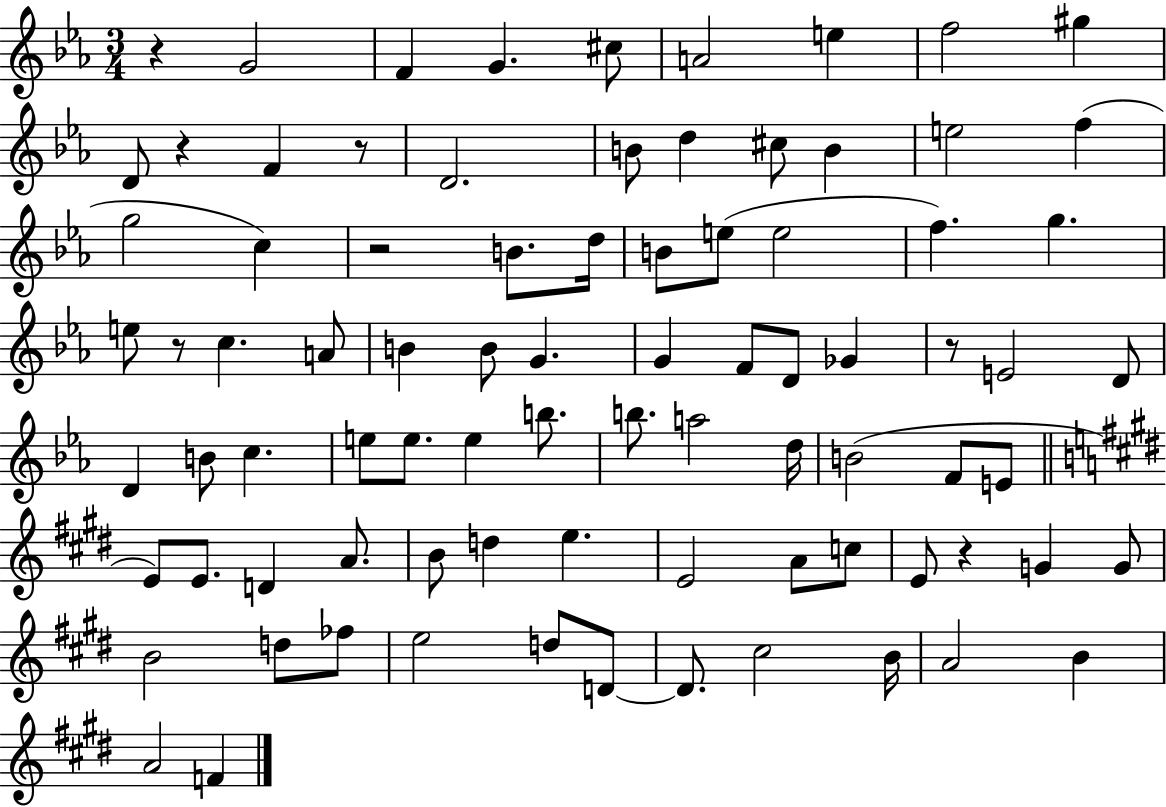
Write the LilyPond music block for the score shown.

{
  \clef treble
  \numericTimeSignature
  \time 3/4
  \key ees \major
  r4 g'2 | f'4 g'4. cis''8 | a'2 e''4 | f''2 gis''4 | \break d'8 r4 f'4 r8 | d'2. | b'8 d''4 cis''8 b'4 | e''2 f''4( | \break g''2 c''4) | r2 b'8. d''16 | b'8 e''8( e''2 | f''4.) g''4. | \break e''8 r8 c''4. a'8 | b'4 b'8 g'4. | g'4 f'8 d'8 ges'4 | r8 e'2 d'8 | \break d'4 b'8 c''4. | e''8 e''8. e''4 b''8. | b''8. a''2 d''16 | b'2( f'8 e'8 | \break \bar "||" \break \key e \major e'8) e'8. d'4 a'8. | b'8 d''4 e''4. | e'2 a'8 c''8 | e'8 r4 g'4 g'8 | \break b'2 d''8 fes''8 | e''2 d''8 d'8~ | d'8. cis''2 b'16 | a'2 b'4 | \break a'2 f'4 | \bar "|."
}